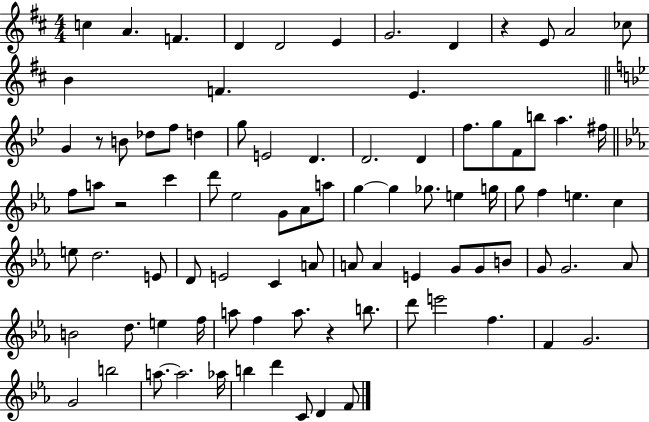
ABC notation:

X:1
T:
M:4/4
L:1/8
K:D
=c2 A3 =F3 | D2 D4 E2 | G6 D2 | z2 E A4 _c |
B2 =F3 E3 ||
K:Bb
G2 z =B _d f =d2 | g =E4 D3 | D6 D2 | f3/2 g F =b a3 ^f/2 ||
K:Eb
f =a z4 c'2 | d' e4 G A =a | g2- g2 _g3/2 =e2 =g/2 | g f2 =e3 c2 |
=e d6 =E | D =E4 C2 =A | =A =A2 =E2 G G =B | G G6 A |
=B4 d3/2 =e2 f/2 | =a f2 =a3/2 z2 =b3/2 | d' =e'4 f3 | F2 G6 |
G4 =b4 | =a3/2- =a6 _a/2 | =b2 d'2 C D2 F |]